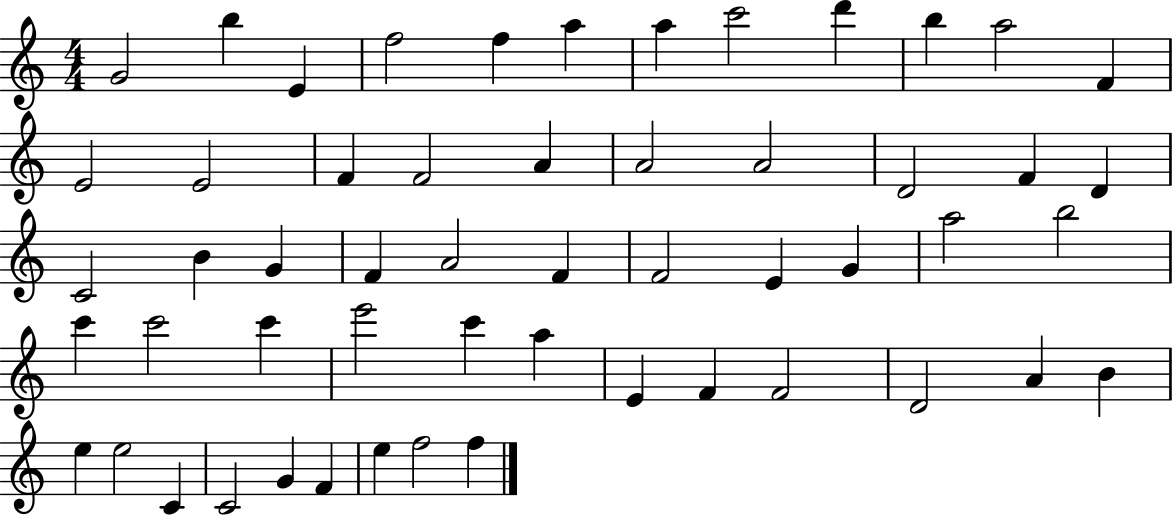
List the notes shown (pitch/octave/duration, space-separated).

G4/h B5/q E4/q F5/h F5/q A5/q A5/q C6/h D6/q B5/q A5/h F4/q E4/h E4/h F4/q F4/h A4/q A4/h A4/h D4/h F4/q D4/q C4/h B4/q G4/q F4/q A4/h F4/q F4/h E4/q G4/q A5/h B5/h C6/q C6/h C6/q E6/h C6/q A5/q E4/q F4/q F4/h D4/h A4/q B4/q E5/q E5/h C4/q C4/h G4/q F4/q E5/q F5/h F5/q